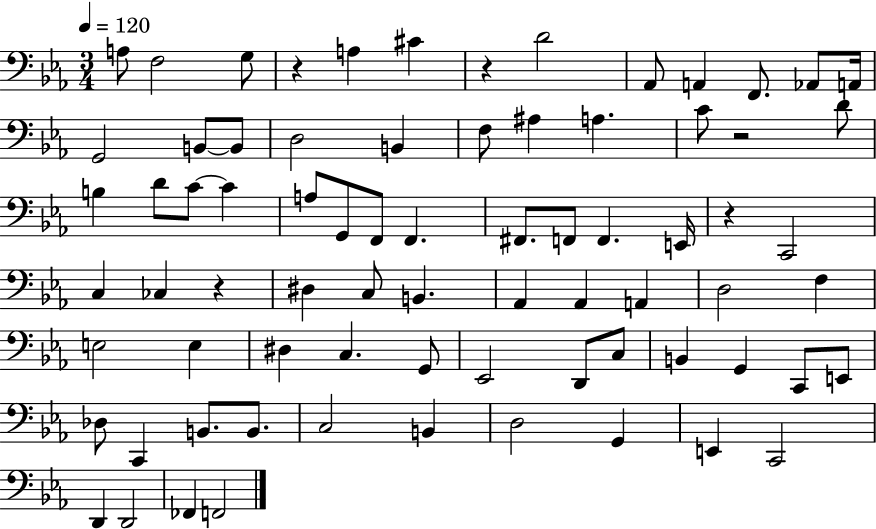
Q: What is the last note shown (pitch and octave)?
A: F2